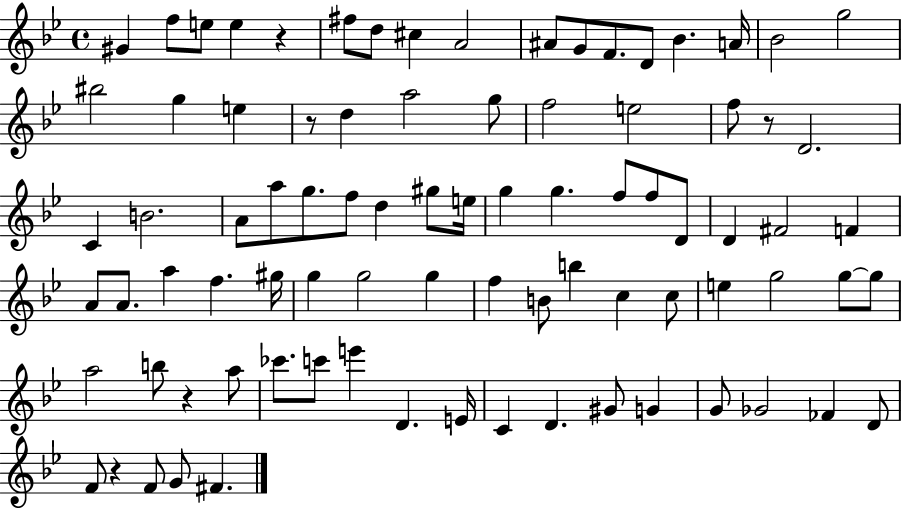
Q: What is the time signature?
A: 4/4